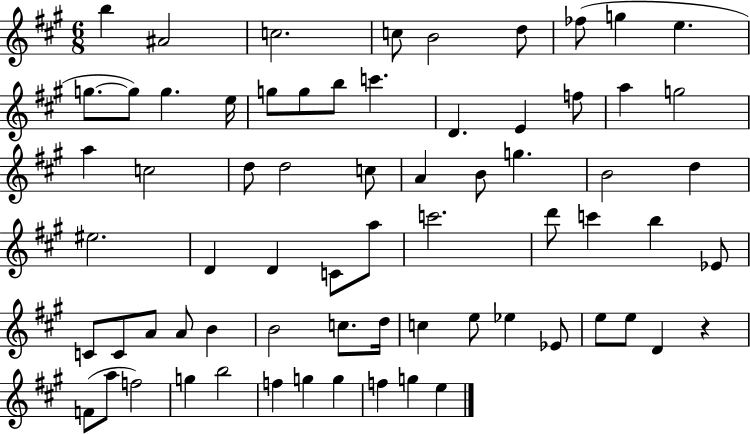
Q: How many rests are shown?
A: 1